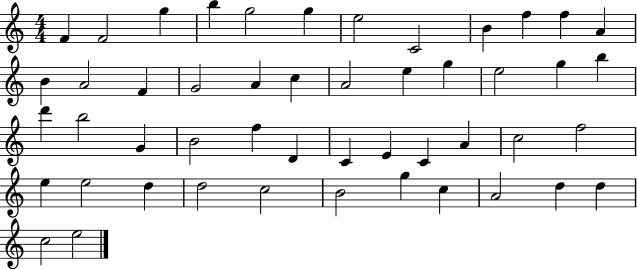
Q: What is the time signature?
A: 4/4